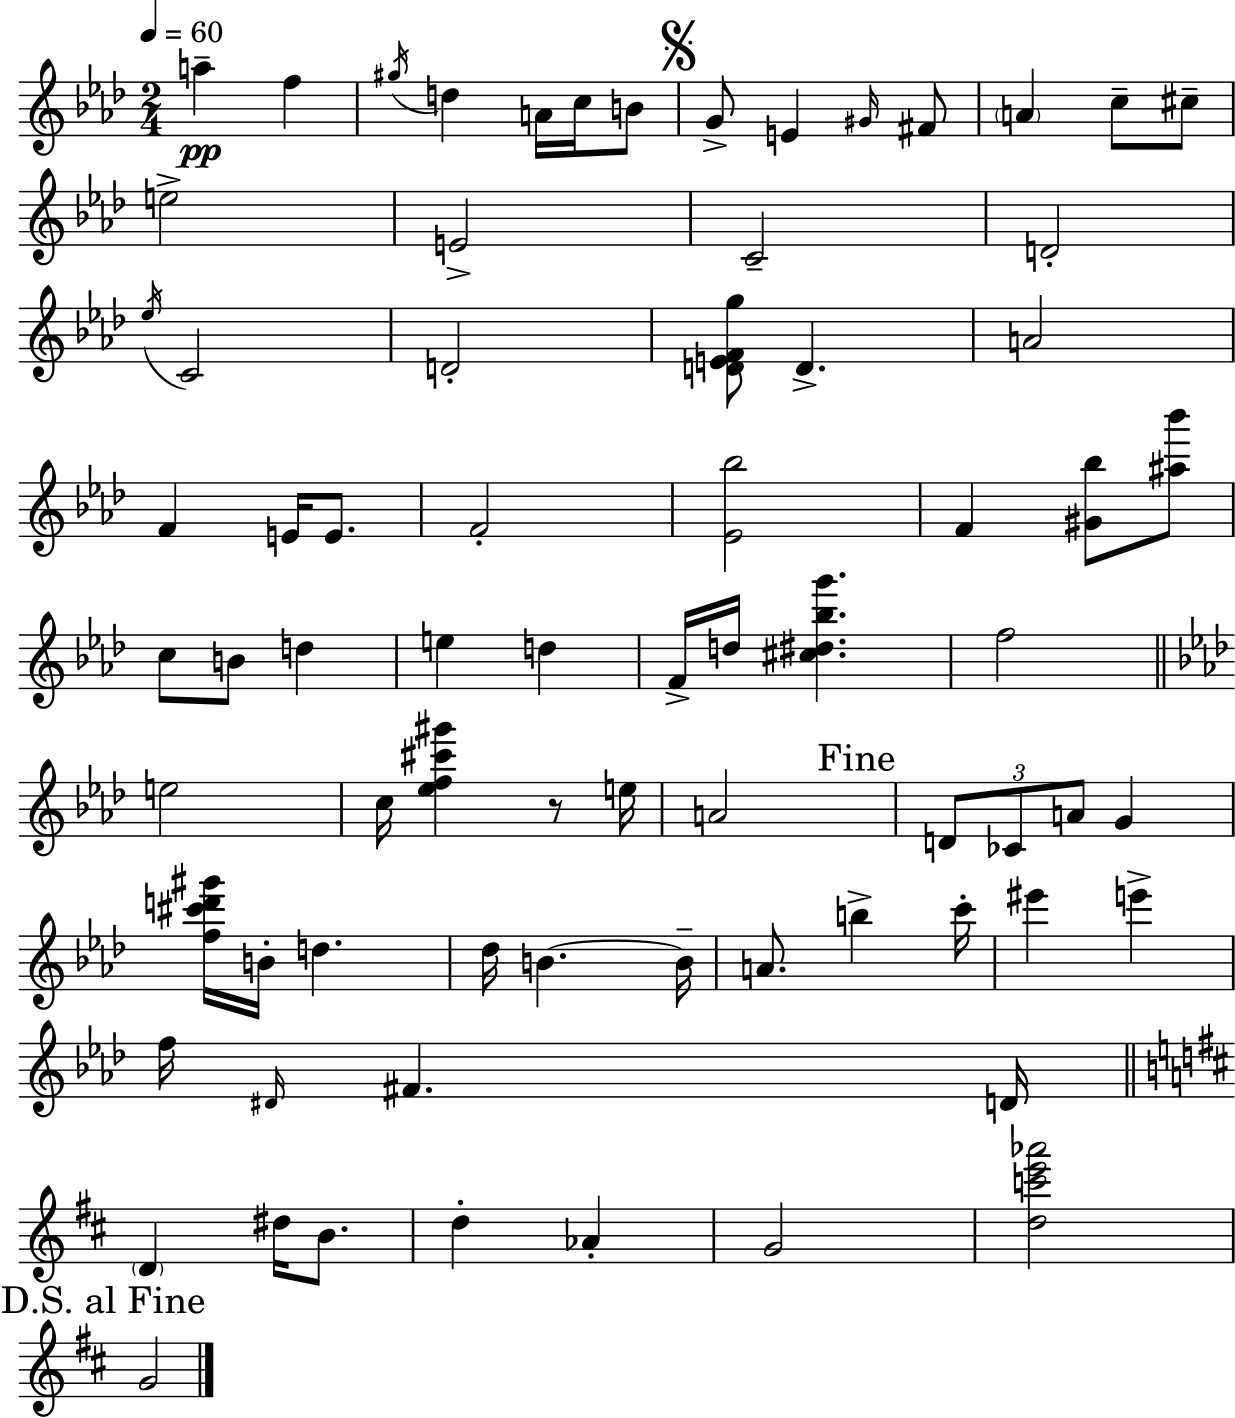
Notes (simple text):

A5/q F5/q {G#5/s} D5/q A4/s C5/s B4/e G4/e E4/q {G#4/s} F#4/e A4/q C5/e C#5/e E5/h E4/h C4/h D4/h {Eb5/s} C4/h D4/h [D4,E4,F4,G5]/e D4/q. A4/h F4/q E4/s E4/e. F4/h [Eb4,Bb5]/h F4/q [G#4,Bb5]/e [A#5,Bb6]/e C5/e B4/e D5/q E5/q D5/q F4/s D5/s [C#5,D#5,Bb5,G6]/q. F5/h E5/h C5/s [Eb5,F5,C#6,G#6]/q R/e E5/s A4/h 3(D4/e Cb4/e A4/e) G4/q [F5,C#6,D6,G#6]/s B4/s D5/q. Db5/s B4/q. B4/s A4/e. B5/q C6/s E#6/q E6/q F5/s {D#4/s} F#4/q. D4/s D4/q D#5/s B4/e. D5/q Ab4/q G4/h [D5,C6,E6,Ab6]/h G4/h